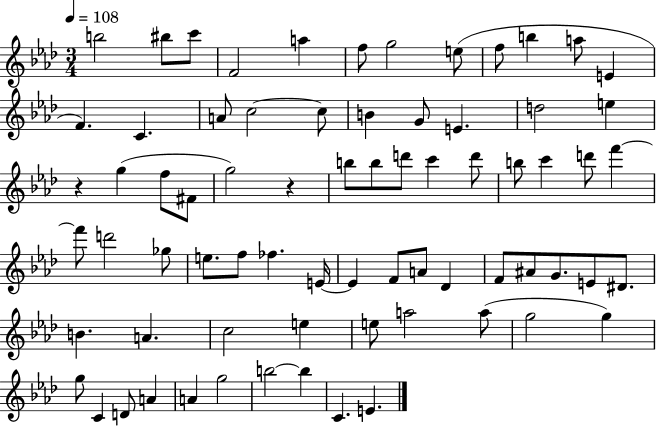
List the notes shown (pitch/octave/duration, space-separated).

B5/h B#5/e C6/e F4/h A5/q F5/e G5/h E5/e F5/e B5/q A5/e E4/q F4/q. C4/q. A4/e C5/h C5/e B4/q G4/e E4/q. D5/h E5/q R/q G5/q F5/e F#4/e G5/h R/q B5/e B5/e D6/e C6/q D6/e B5/e C6/q D6/e F6/q F6/e D6/h Gb5/e E5/e. F5/e Fb5/q. E4/s E4/q F4/e A4/e Db4/q F4/e A#4/e G4/e. E4/e D#4/e. B4/q. A4/q. C5/h E5/q E5/e A5/h A5/e G5/h G5/q G5/e C4/q D4/e A4/q A4/q G5/h B5/h B5/q C4/q. E4/q.